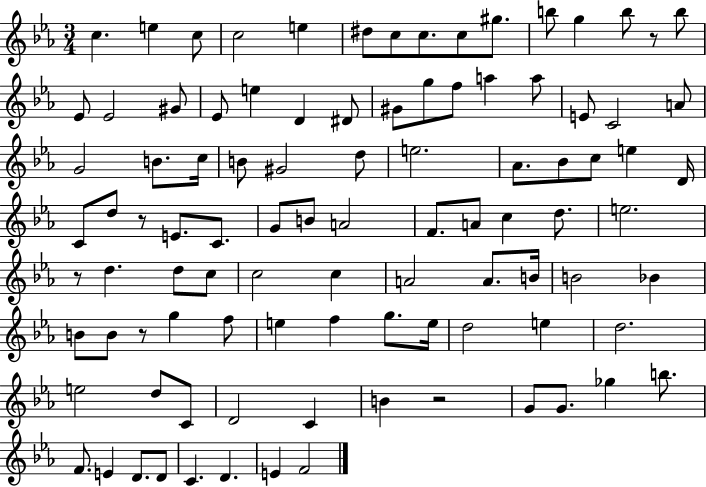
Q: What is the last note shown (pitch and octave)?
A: F4